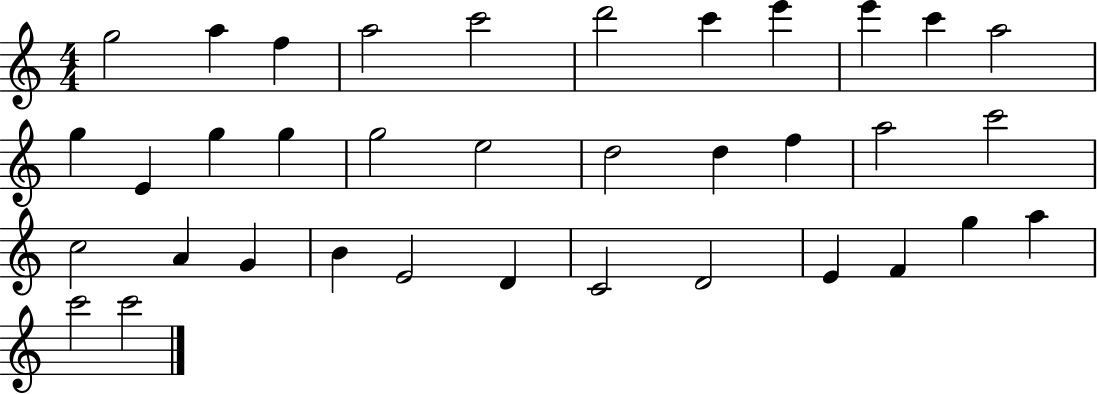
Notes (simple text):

G5/h A5/q F5/q A5/h C6/h D6/h C6/q E6/q E6/q C6/q A5/h G5/q E4/q G5/q G5/q G5/h E5/h D5/h D5/q F5/q A5/h C6/h C5/h A4/q G4/q B4/q E4/h D4/q C4/h D4/h E4/q F4/q G5/q A5/q C6/h C6/h